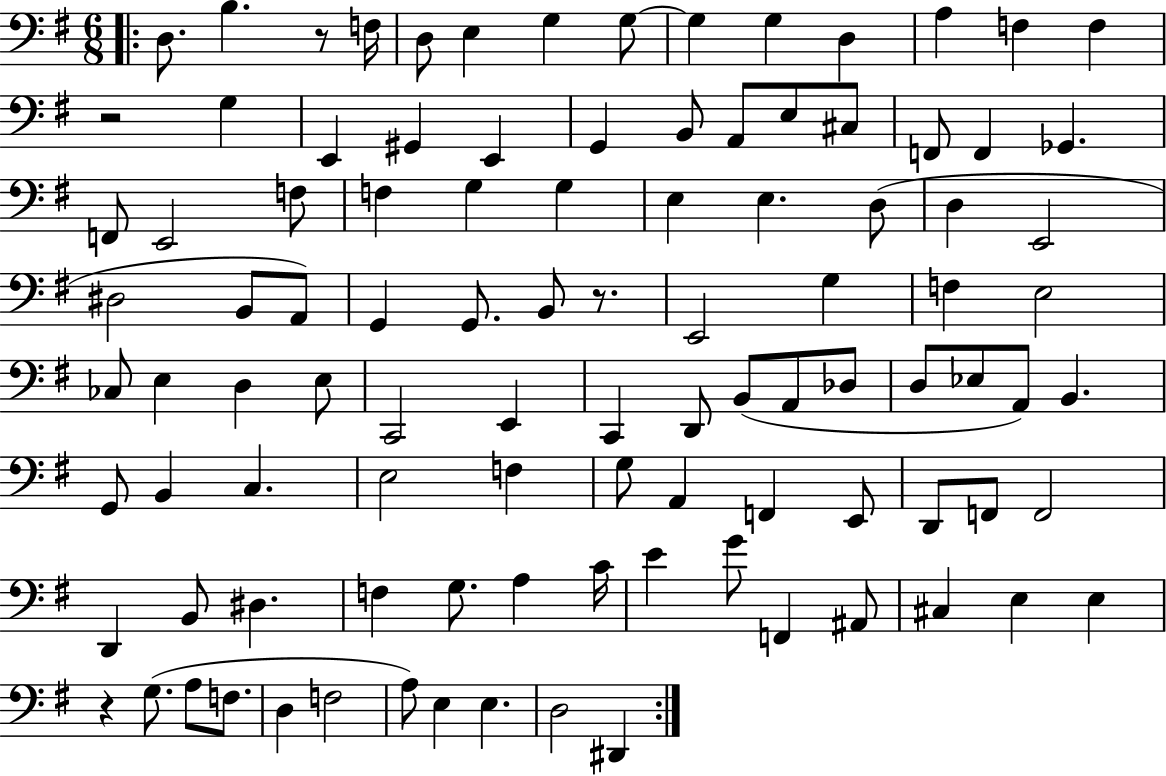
D3/e. B3/q. R/e F3/s D3/e E3/q G3/q G3/e G3/q G3/q D3/q A3/q F3/q F3/q R/h G3/q E2/q G#2/q E2/q G2/q B2/e A2/e E3/e C#3/e F2/e F2/q Gb2/q. F2/e E2/h F3/e F3/q G3/q G3/q E3/q E3/q. D3/e D3/q E2/h D#3/h B2/e A2/e G2/q G2/e. B2/e R/e. E2/h G3/q F3/q E3/h Cb3/e E3/q D3/q E3/e C2/h E2/q C2/q D2/e B2/e A2/e Db3/e D3/e Eb3/e A2/e B2/q. G2/e B2/q C3/q. E3/h F3/q G3/e A2/q F2/q E2/e D2/e F2/e F2/h D2/q B2/e D#3/q. F3/q G3/e. A3/q C4/s E4/q G4/e F2/q A#2/e C#3/q E3/q E3/q R/q G3/e. A3/e F3/e. D3/q F3/h A3/e E3/q E3/q. D3/h D#2/q